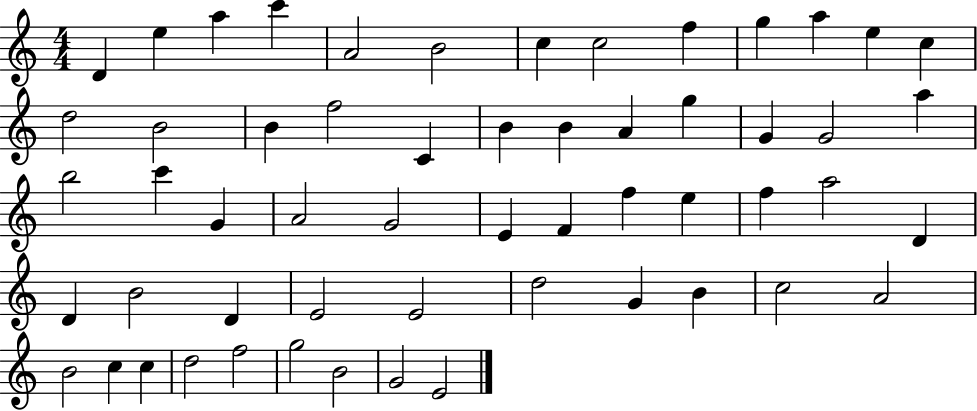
{
  \clef treble
  \numericTimeSignature
  \time 4/4
  \key c \major
  d'4 e''4 a''4 c'''4 | a'2 b'2 | c''4 c''2 f''4 | g''4 a''4 e''4 c''4 | \break d''2 b'2 | b'4 f''2 c'4 | b'4 b'4 a'4 g''4 | g'4 g'2 a''4 | \break b''2 c'''4 g'4 | a'2 g'2 | e'4 f'4 f''4 e''4 | f''4 a''2 d'4 | \break d'4 b'2 d'4 | e'2 e'2 | d''2 g'4 b'4 | c''2 a'2 | \break b'2 c''4 c''4 | d''2 f''2 | g''2 b'2 | g'2 e'2 | \break \bar "|."
}